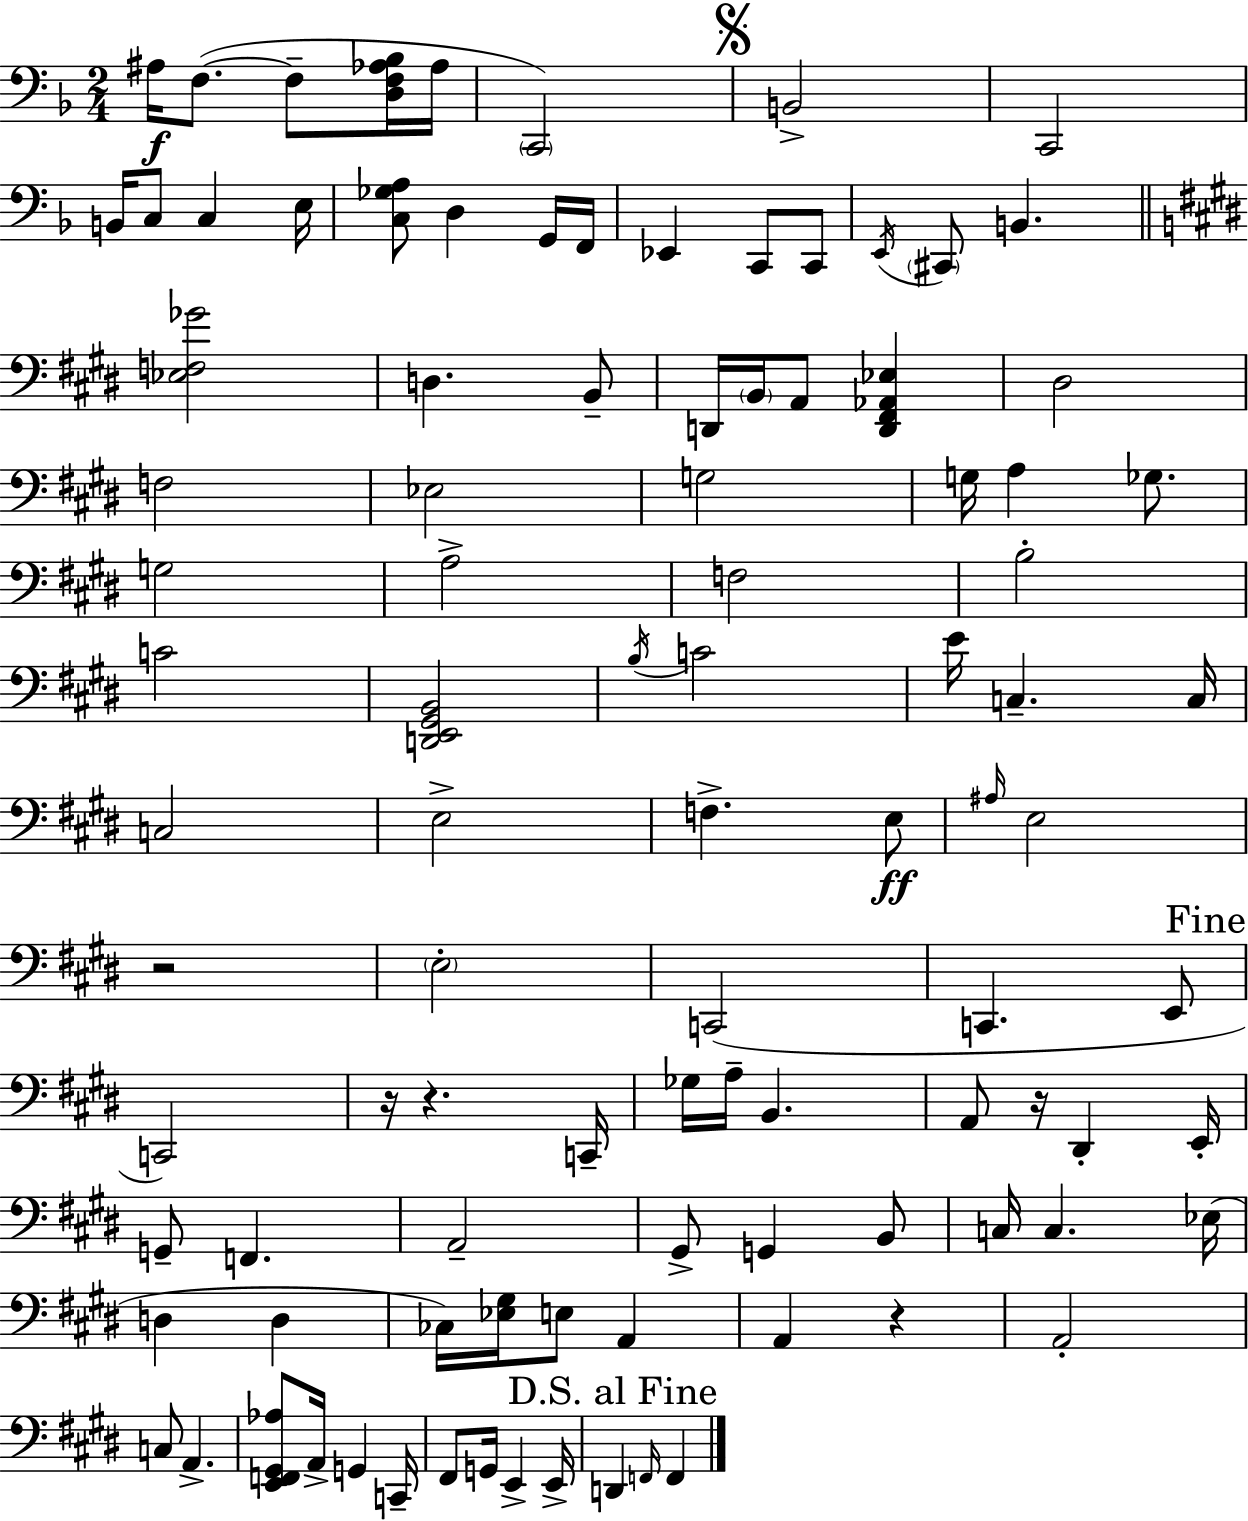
X:1
T:
M:2/4
L:1/8
K:Dm clef=bass
!f!^A,/2 (F,3/2- !tenuto!F, [D,F,_A,B,]/2 _A,/2 | C,,4) !segno!| !accent!=B,,4 | C,,4 |
=B,,/2 C, C,2 E,/2 | [C,_G,A,] D,2 =G,,/2 F,,/2 | _E,,2 C,, C,, | {/E,,/2} ^C,, =B,,3 ||
K:E clef=bass
[_E,=F,_G]4 | =D,3 !tenuto!B,, | =D,,/2 B,,/2 A,, [=D,,F,,_A,,_E,]2 | D,4 |
=F,4 | _E,4 | =G,4 | =G,/2 A,2 _G,3/2 |
=G,4 | !accent!A,4 | =F,4 | .B,4 |
=C4 | [=D,,E,,G,,B,,]4 | {/B,/2} =C4 | E/2 !tenuto!=C,3 =C,/2 |
=C,4 | !accent!E,4 | !accent!=F,3 !ff!E, | {^A,/2} E,4 |
z4 | .E,4 | (=C,,4 | =C,,3 E,, "^Fine"|
=C,,4) | z/2 z3 !tenuto!=C,,/2 | _G,/2 !tenuto!A,/2 B,,3 | A,, z/2 .D,,2 .E,,/2 |
!tenuto!=G,, =F,,3 | !tenuto!A,,4 | !accent!G,, =G,,2 B,, | =C,/2 =C,3 (_E,/2 |
=D,2 =D,2 | _C,/2) [_E,G,]/2 =E, A,,2 | A,,2 z2 | .A,,4 |
=C, !accent!A,,3 | [E,,=F,,G,,_A,] !accent!=A,,/2 =G,,2 !tenuto!=C,,/2 | F,, =G,,/2 !accent!E,,2 !accent!E,,/2 | =D,,2 {=F,,/2} =F,,2 "^D.S. al Fine"|]